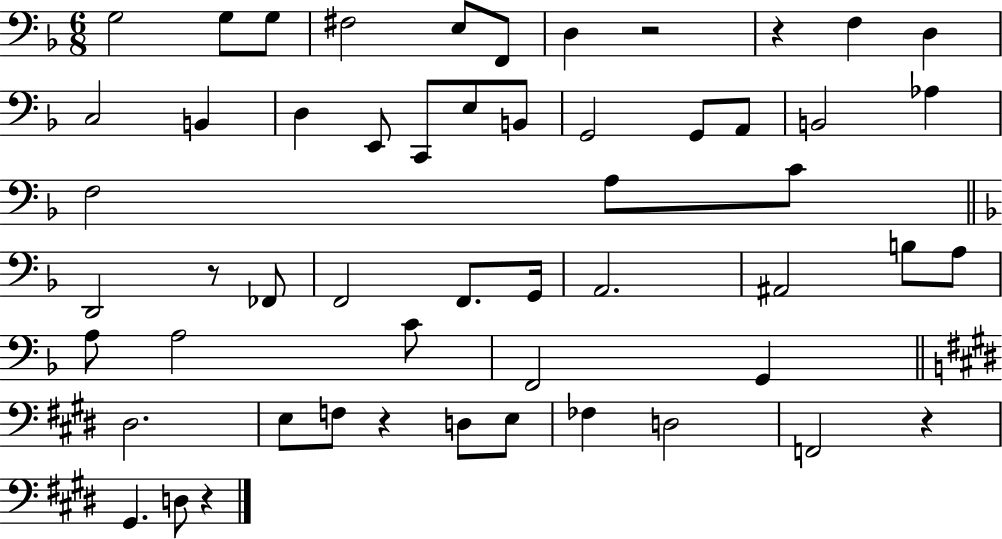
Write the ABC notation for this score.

X:1
T:
M:6/8
L:1/8
K:F clef=bass
G,4 G, G, | ^F,4 E, =F,, | D,2 z4 | z2 F,2 D,2 |
C,4 =B,,2 | D,2 E,, C,, E, =B,, | G,,4 G,, A,, | =B,,4 _A,2 |
F,4 A, C ||
K:F clef=bass
D,,4 z _F,, | F,,4 F,,3/2 G,,/2 | A,,6 | ^A,,4 =B, =A, |
A, A,4 C | F,,4 G,,2 ||
K:E clef=bass
D,6 | E, =F, z2 =D, E, | _F,2 =D,4 | =F,,4 z2 |
G,,3 =D, z2 |]